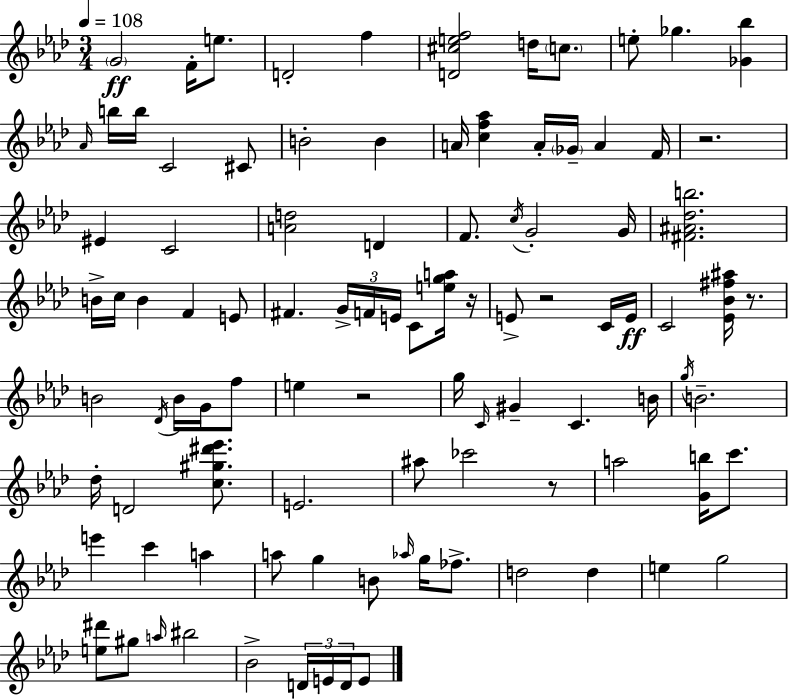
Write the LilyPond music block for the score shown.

{
  \clef treble
  \numericTimeSignature
  \time 3/4
  \key f \minor
  \tempo 4 = 108
  \parenthesize g'2\ff f'16-. e''8. | d'2-. f''4 | <d' cis'' e'' f''>2 d''16 \parenthesize c''8. | e''8-. ges''4. <ges' bes''>4 | \break \grace { aes'16 } b''16 b''16 c'2 cis'8 | b'2-. b'4 | a'16 <c'' f'' aes''>4 a'16-. \parenthesize ges'16-- a'4 f'16 | r2. | \break eis'4 c'2 | <a' d''>2 d'4 | f'8. \acciaccatura { c''16 } g'2-. g'16 | <fis' ais' des'' b''>2. | \break b'16-> c''16 b'4 f'4 e'8 | fis'4. \tuplet 3/2 { g'16-> f'16 e'16 } c'8 <e'' g'' a''>16 r16 | e'8-> r2 c'16 e'16\ff | c'2 <ees' bes' fis'' ais''>16 r8. | \break b'2 \acciaccatura { des'16 } b'16 g'16 f''8 | e''4 r2 | g''16 \grace { c'16 } gis'4-- c'4. b'16 | \acciaccatura { g''16 } b'2.-- | \break des''16-. d'2 <c'' gis'' dis''' ees'''>8. | e'2. | ais''8 ces'''2 r8 | a''2 <g' b''>16 c'''8. | \break e'''4 c'''4 a''4 | a''8 g''4 b'8 \grace { aes''16 } g''16 fes''8.-> | d''2 d''4 | e''4 g''2 | \break <e'' dis'''>8 gis''8 \grace { a''16 } bis''2 | bes'2-> \tuplet 3/2 { d'16 e'16 d'16 } e'8 | \bar "|."
}